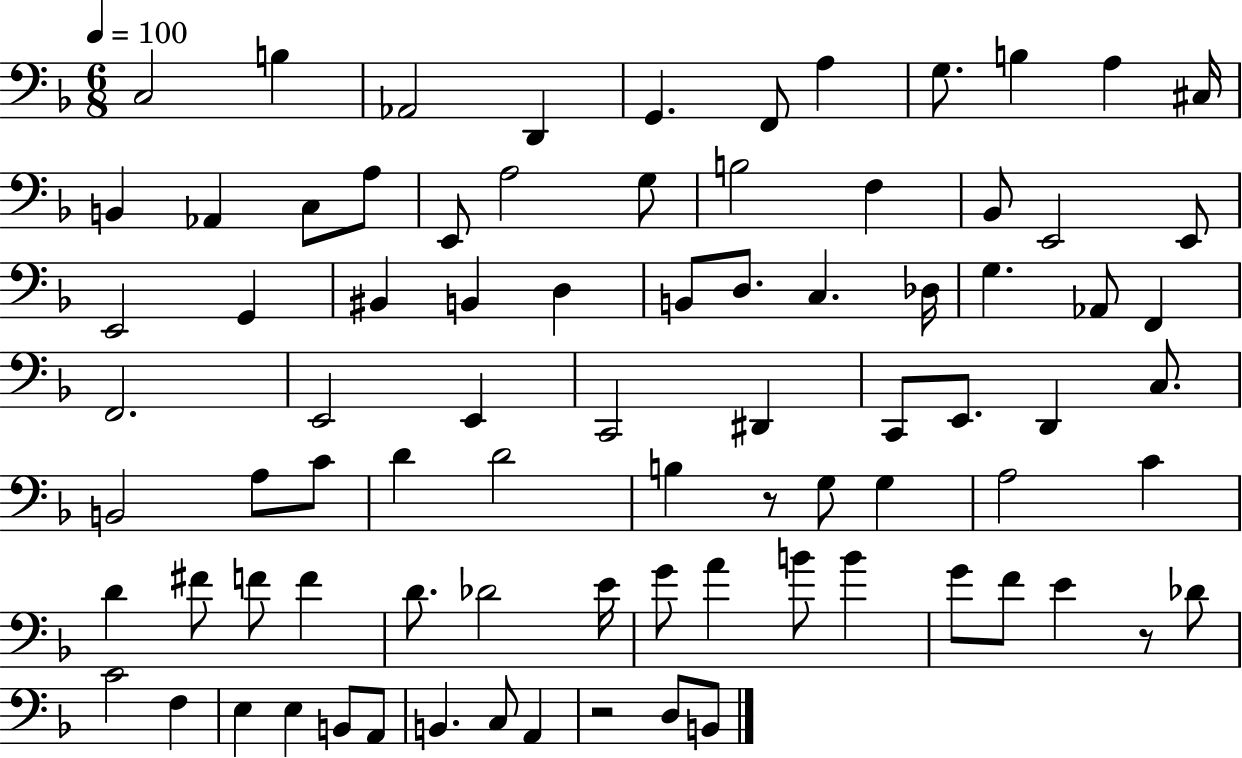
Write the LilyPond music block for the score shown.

{
  \clef bass
  \numericTimeSignature
  \time 6/8
  \key f \major
  \tempo 4 = 100
  c2 b4 | aes,2 d,4 | g,4. f,8 a4 | g8. b4 a4 cis16 | \break b,4 aes,4 c8 a8 | e,8 a2 g8 | b2 f4 | bes,8 e,2 e,8 | \break e,2 g,4 | bis,4 b,4 d4 | b,8 d8. c4. des16 | g4. aes,8 f,4 | \break f,2. | e,2 e,4 | c,2 dis,4 | c,8 e,8. d,4 c8. | \break b,2 a8 c'8 | d'4 d'2 | b4 r8 g8 g4 | a2 c'4 | \break d'4 fis'8 f'8 f'4 | d'8. des'2 e'16 | g'8 a'4 b'8 b'4 | g'8 f'8 e'4 r8 des'8 | \break c'2 f4 | e4 e4 b,8 a,8 | b,4. c8 a,4 | r2 d8 b,8 | \break \bar "|."
}